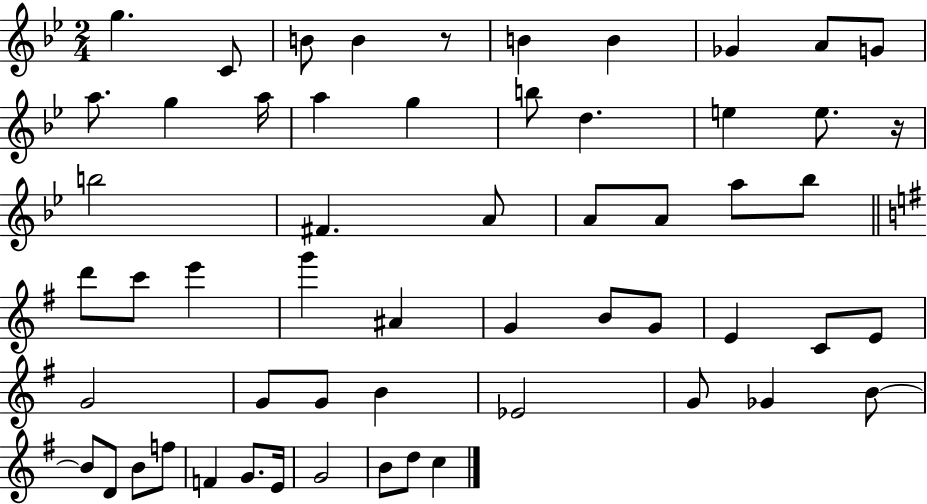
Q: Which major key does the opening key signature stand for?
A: Bb major